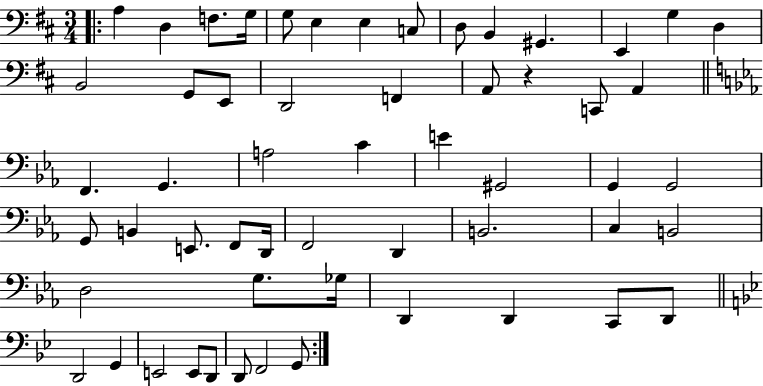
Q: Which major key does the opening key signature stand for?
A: D major